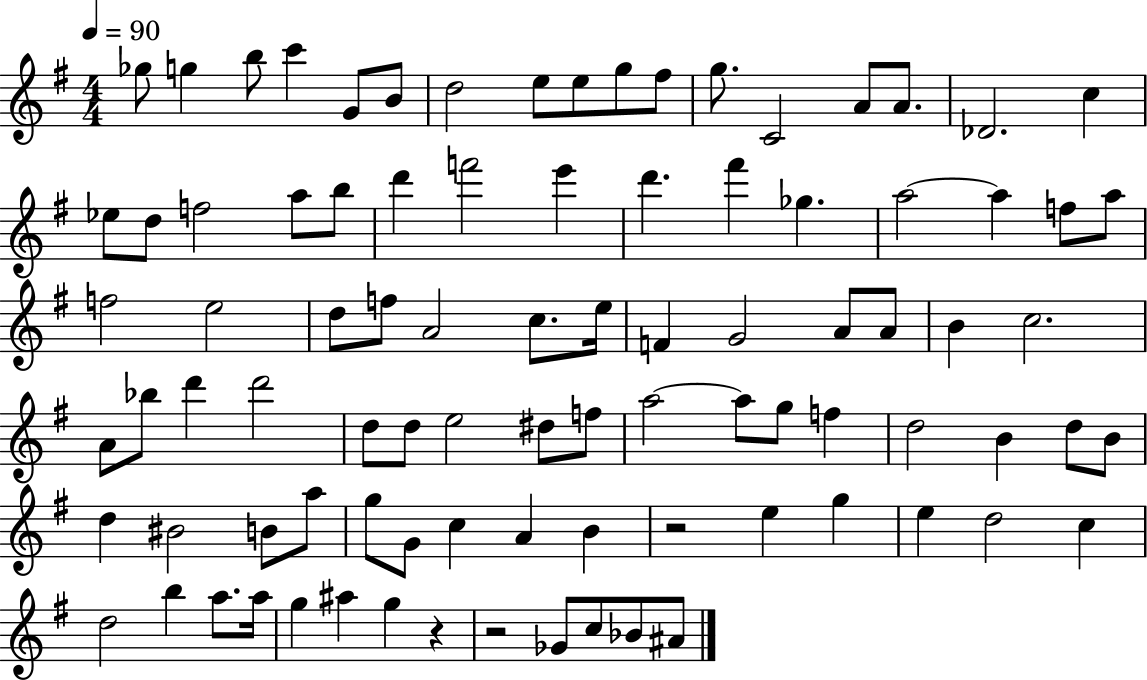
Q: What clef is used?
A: treble